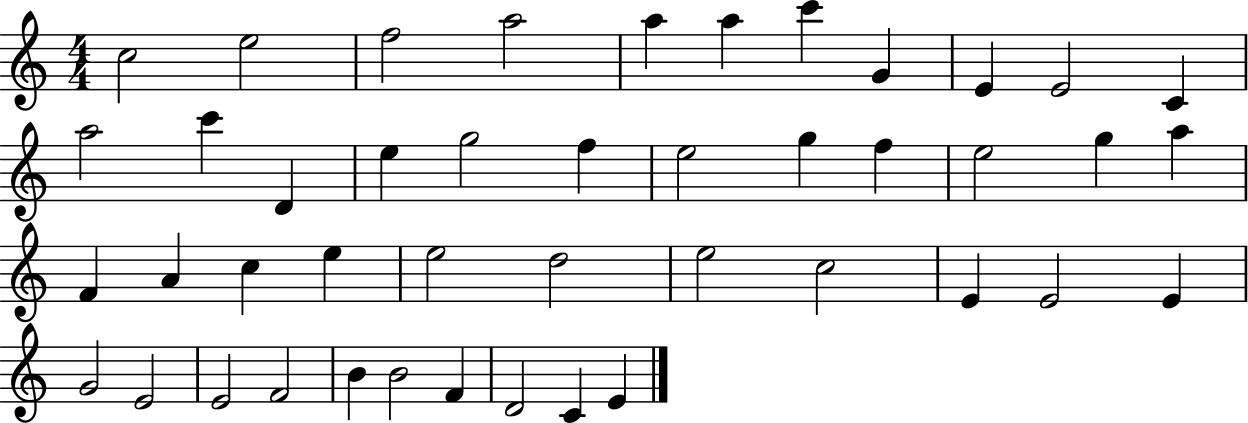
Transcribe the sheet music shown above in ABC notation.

X:1
T:
M:4/4
L:1/8
K:C
c4 e4 | f4 a4 | a2 a2 c'2 G2 | E2 E4 C2 |
a4 c'2 D2 | e2 g4 f2 | e4 g2 f2 | e4 g2 a2 |
F2 A2 c2 e2 | e4 d4 | e4 c4 | E2 E4 E2 |
G4 E4 | E4 F4 | B2 B4 F2 | D4 C2 E2 |]